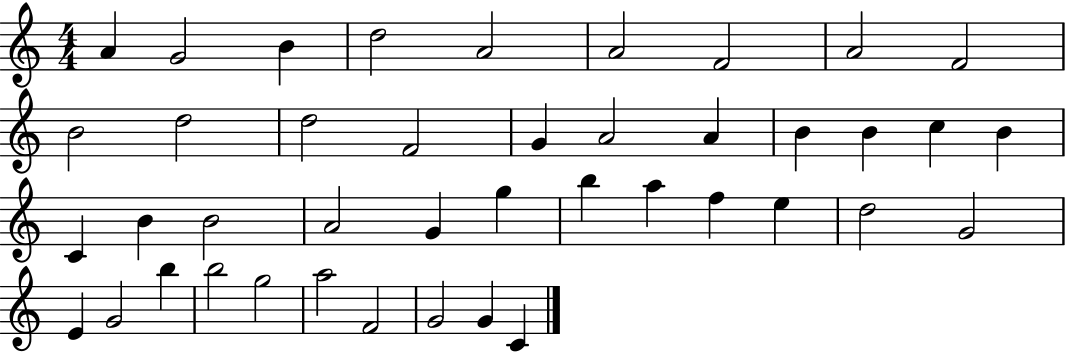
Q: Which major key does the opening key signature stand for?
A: C major